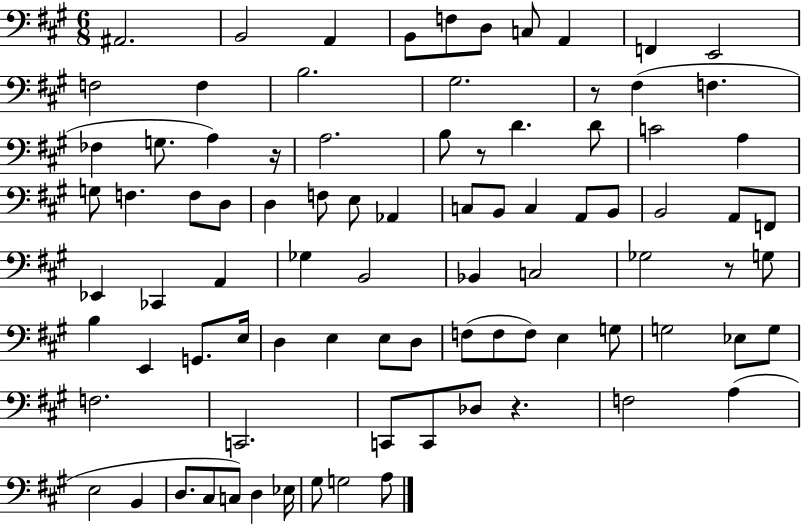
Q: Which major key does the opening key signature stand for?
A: A major